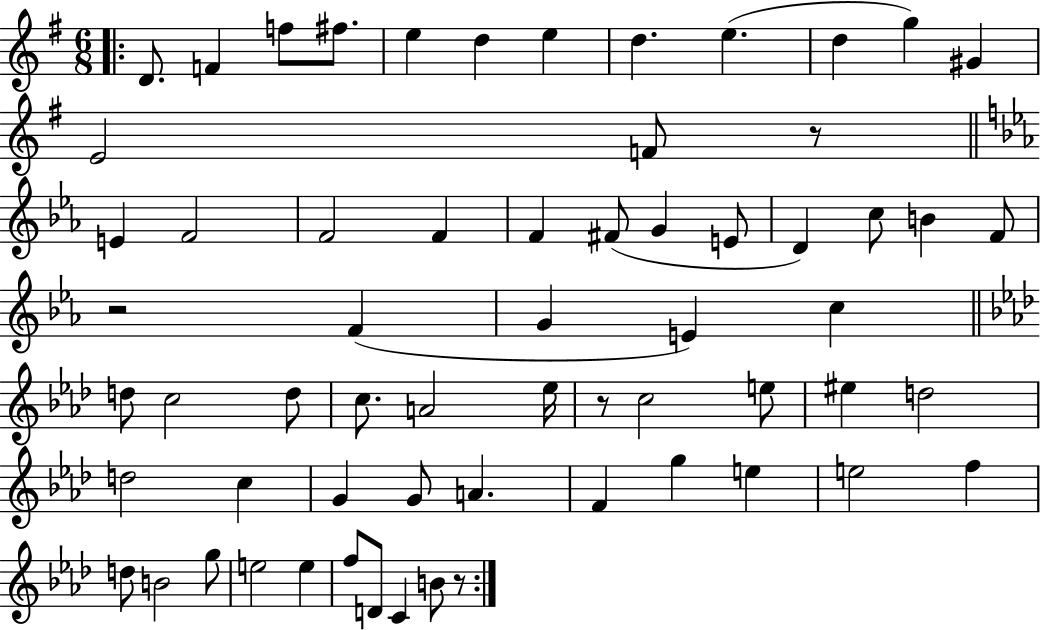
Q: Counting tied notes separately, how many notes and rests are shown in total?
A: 63